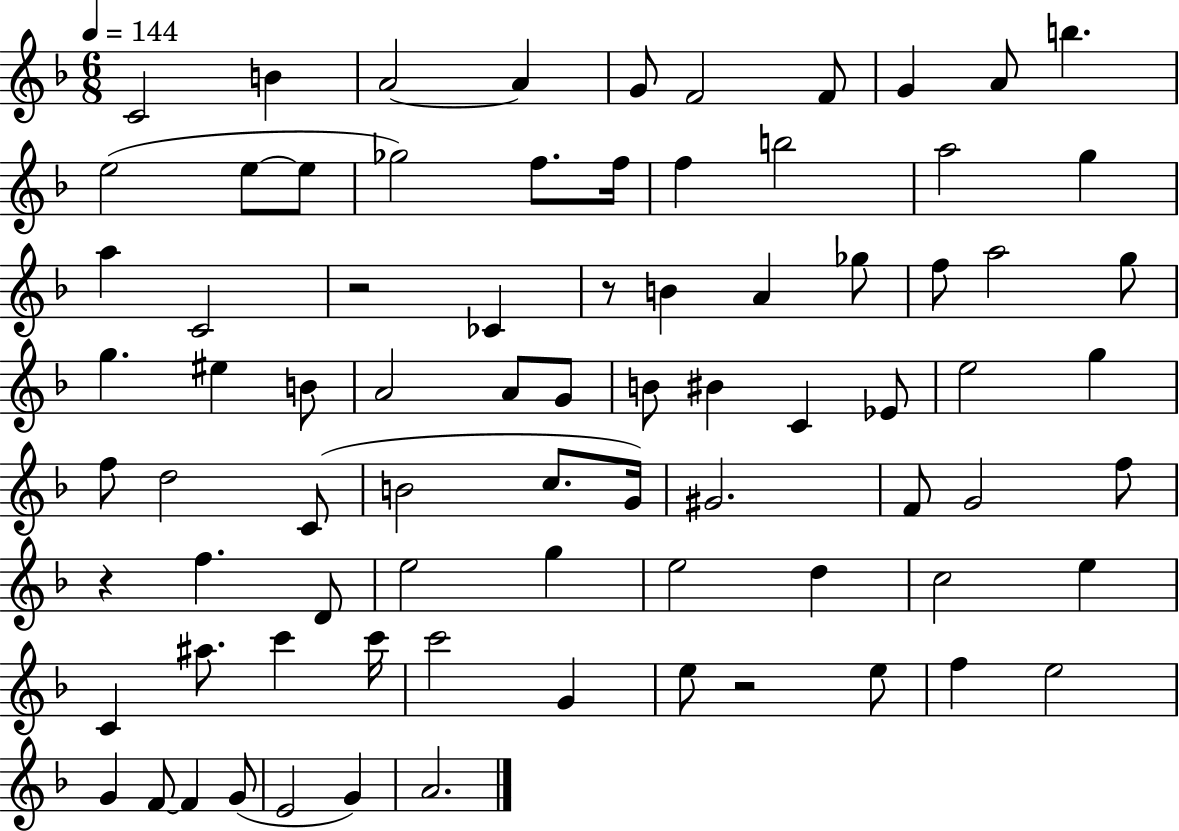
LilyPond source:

{
  \clef treble
  \numericTimeSignature
  \time 6/8
  \key f \major
  \tempo 4 = 144
  c'2 b'4 | a'2~ a'4 | g'8 f'2 f'8 | g'4 a'8 b''4. | \break e''2( e''8~ e''8 | ges''2) f''8. f''16 | f''4 b''2 | a''2 g''4 | \break a''4 c'2 | r2 ces'4 | r8 b'4 a'4 ges''8 | f''8 a''2 g''8 | \break g''4. eis''4 b'8 | a'2 a'8 g'8 | b'8 bis'4 c'4 ees'8 | e''2 g''4 | \break f''8 d''2 c'8( | b'2 c''8. g'16) | gis'2. | f'8 g'2 f''8 | \break r4 f''4. d'8 | e''2 g''4 | e''2 d''4 | c''2 e''4 | \break c'4 ais''8. c'''4 c'''16 | c'''2 g'4 | e''8 r2 e''8 | f''4 e''2 | \break g'4 f'8~ f'4 g'8( | e'2 g'4) | a'2. | \bar "|."
}